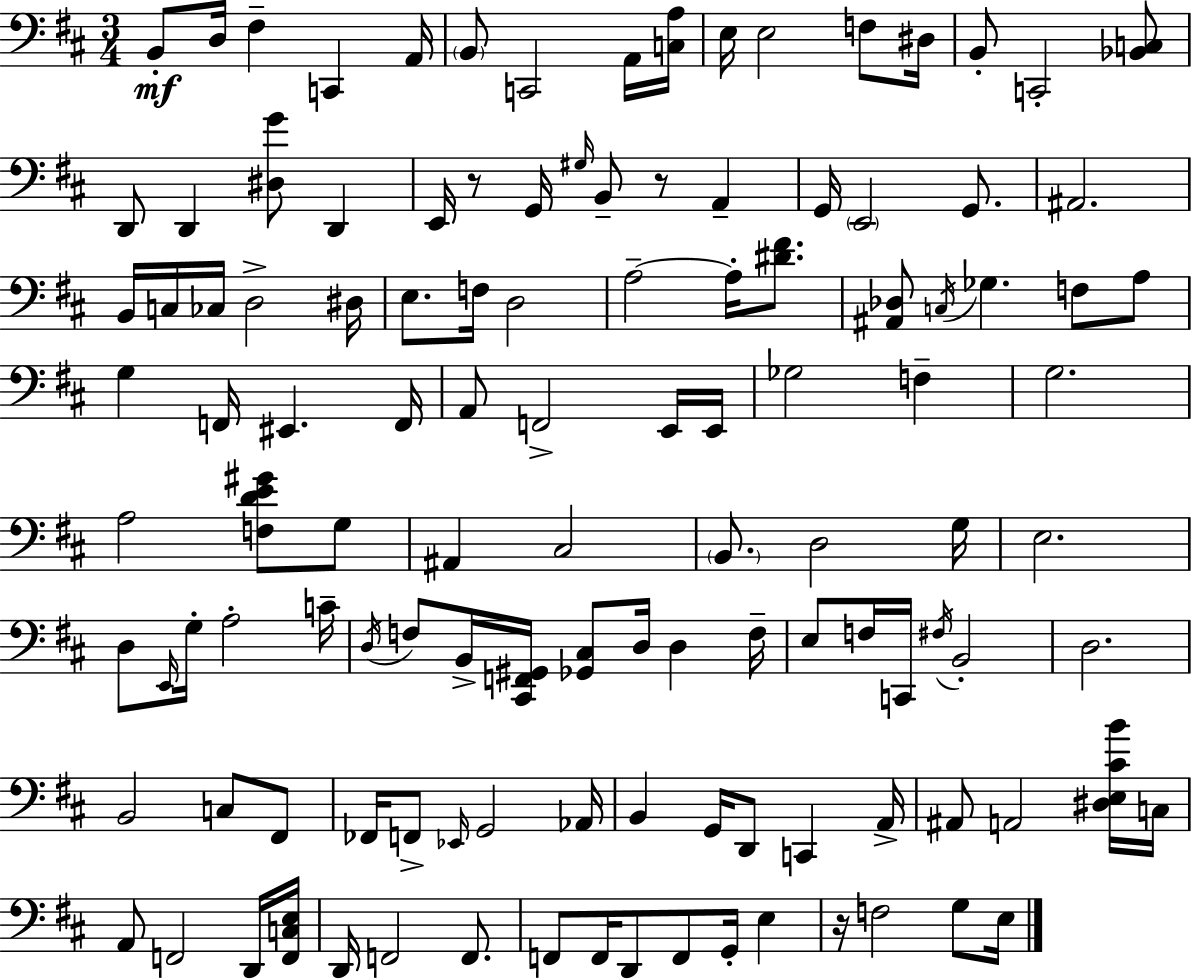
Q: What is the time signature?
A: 3/4